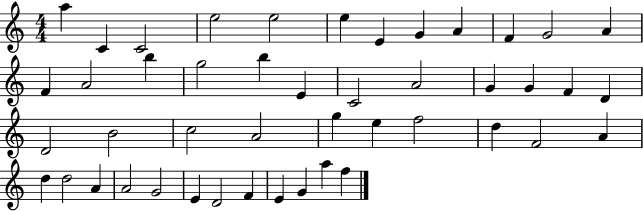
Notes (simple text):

A5/q C4/q C4/h E5/h E5/h E5/q E4/q G4/q A4/q F4/q G4/h A4/q F4/q A4/h B5/q G5/h B5/q E4/q C4/h A4/h G4/q G4/q F4/q D4/q D4/h B4/h C5/h A4/h G5/q E5/q F5/h D5/q F4/h A4/q D5/q D5/h A4/q A4/h G4/h E4/q D4/h F4/q E4/q G4/q A5/q F5/q